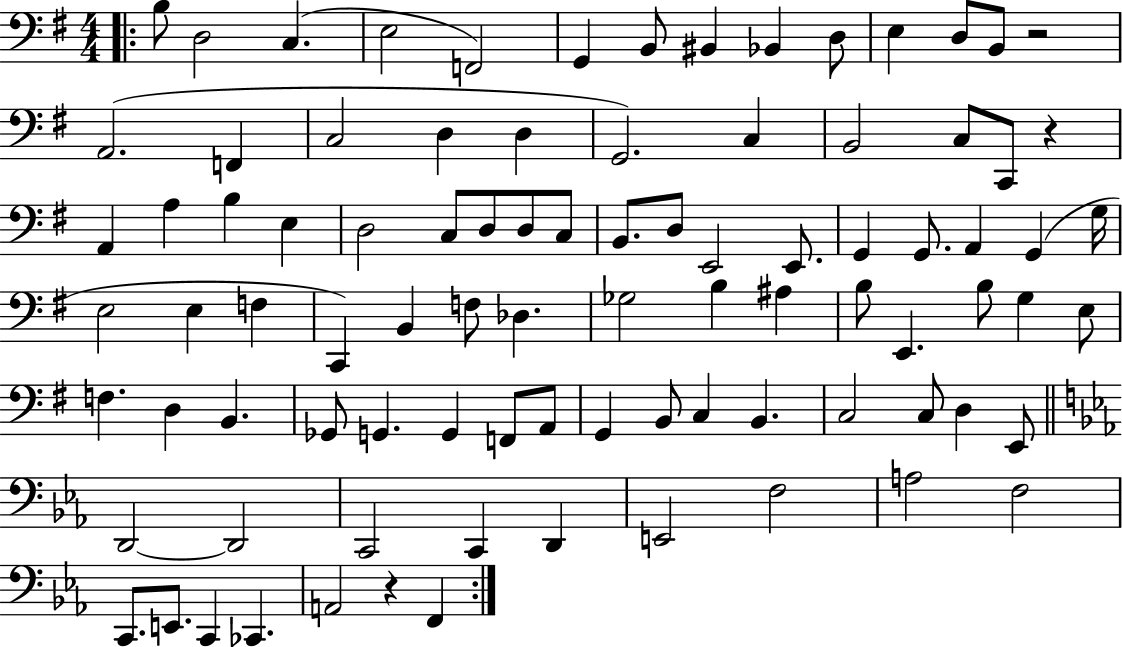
X:1
T:
M:4/4
L:1/8
K:G clef=bass
|: B, D,4 (C,3 | E,4 =F,,4) | G,,2 B,, ^B,,2 _B,,2 D, | E,2 D, B,, z4 |
(A,,6 =F,,2 | C,4 D,2 D,2 | G,,6) C,2 | B,,4 C, C,, z2 |
A,,2 A,2 B,2 E,2 | D,4 C, D, D, C, | B,,3/2 D, E,,4 E,,3/2 | G,,2 G,,3/2 A,,2 (G,,2 G,/2 |
E,4 E,2 =F,2 | C,,2) B,,2 =F, _D,3 | _G,4 B,2 ^A,2 | B, E,,3 B, G,2 E, |
=F,3 D,2 B,,3 | _G,, =G,,3 =G,,2 =F,, A,, | G,,2 B,, C,2 B,,3 | C,4 C, D,2 E,, ||
K:Eb clef=bass
D,,4- D,,4 | C,,4 C,,2 D,,2 | =E,,4 F,4 | =A,4 F,4 |
C,,3/2 =E,,3/2 C,,2 _C,,3 | =A,,4 z2 F,,2 :|